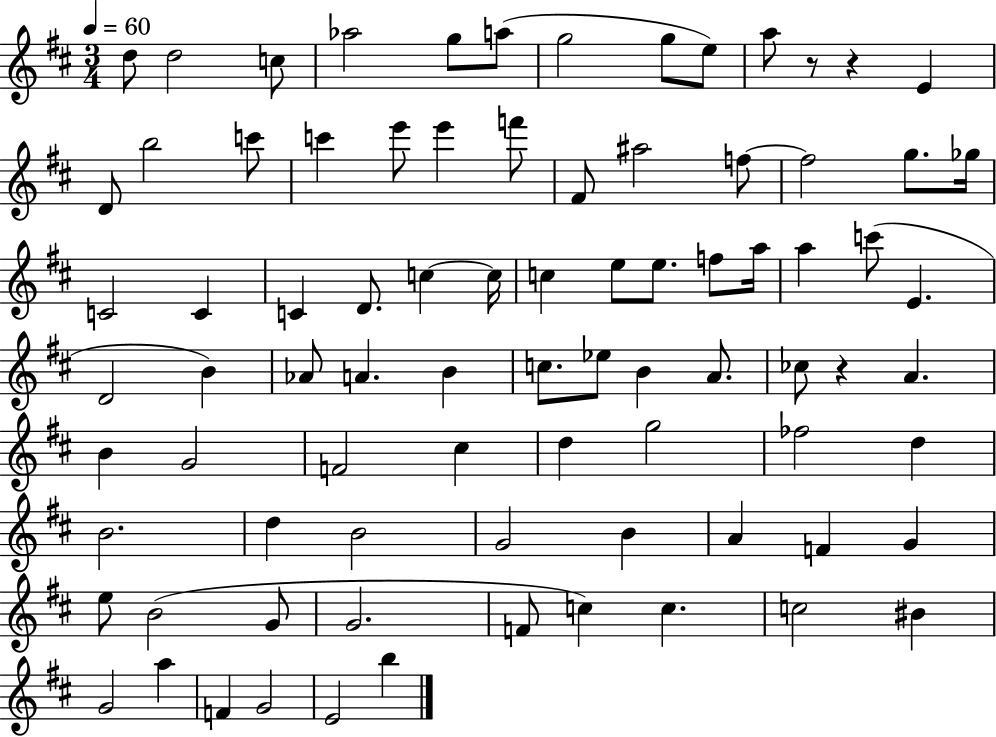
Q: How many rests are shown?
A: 3